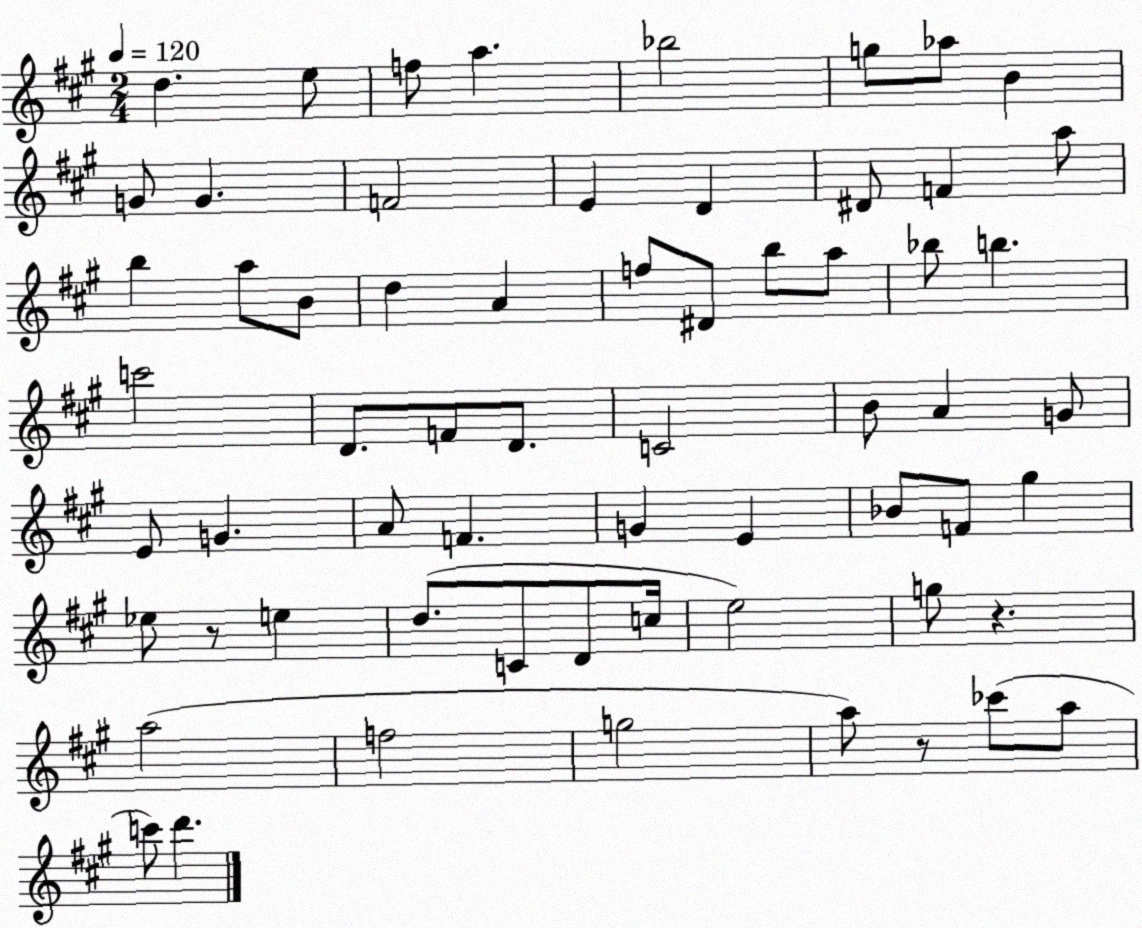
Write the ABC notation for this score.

X:1
T:
M:2/4
L:1/8
Q:1/4=120
K:A
d3 e | =f a3 | _b4 | =g _a B2 |
=G =G3 | =F4 | E2 D2 | ^D =F2 a |
b2 a B | d2 A2 | =f ^D b a | _b =b3 |
=c'4 | D3/2 =F D3/2 | =C4 | B A2 =G |
E =G3 | A =F3 | =G2 E2 | _B =F g2 |
_e z =e2 | (d3/2 =C D =c/2 | e4) | =g z3 |
(a4 | =f4 | =g4 | a) z (_c' a |
=c') d'3 |]